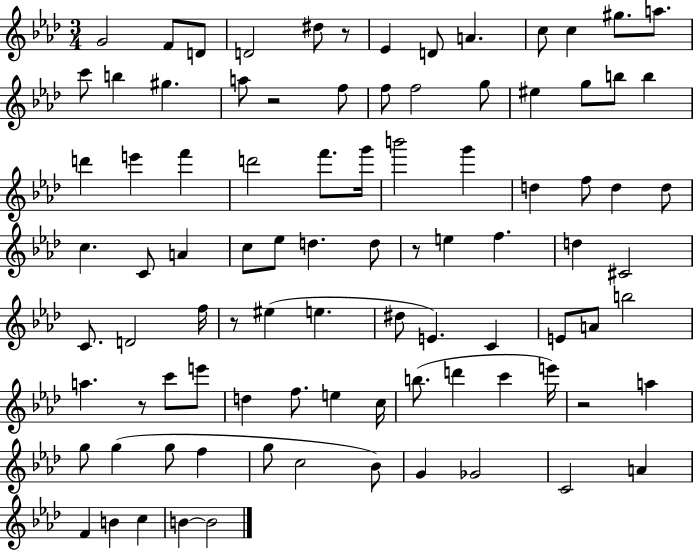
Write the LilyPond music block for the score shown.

{
  \clef treble
  \numericTimeSignature
  \time 3/4
  \key aes \major
  g'2 f'8 d'8 | d'2 dis''8 r8 | ees'4 d'8 a'4. | c''8 c''4 gis''8. a''8. | \break c'''8 b''4 gis''4. | a''8 r2 f''8 | f''8 f''2 g''8 | eis''4 g''8 b''8 b''4 | \break d'''4 e'''4 f'''4 | d'''2 f'''8. g'''16 | b'''2 g'''4 | d''4 f''8 d''4 d''8 | \break c''4. c'8 a'4 | c''8 ees''8 d''4. d''8 | r8 e''4 f''4. | d''4 cis'2 | \break c'8. d'2 f''16 | r8 eis''4( e''4. | dis''8 e'4.) c'4 | e'8 a'8 b''2 | \break a''4. r8 c'''8 e'''8 | d''4 f''8. e''4 c''16 | b''8.( d'''4 c'''4 e'''16) | r2 a''4 | \break g''8 g''4( g''8 f''4 | g''8 c''2 bes'8) | g'4 ges'2 | c'2 a'4 | \break f'4 b'4 c''4 | b'4~ b'2 | \bar "|."
}